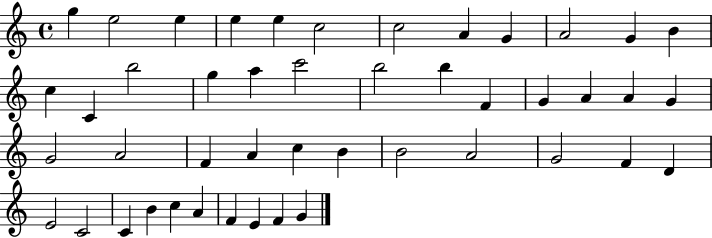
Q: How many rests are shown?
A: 0